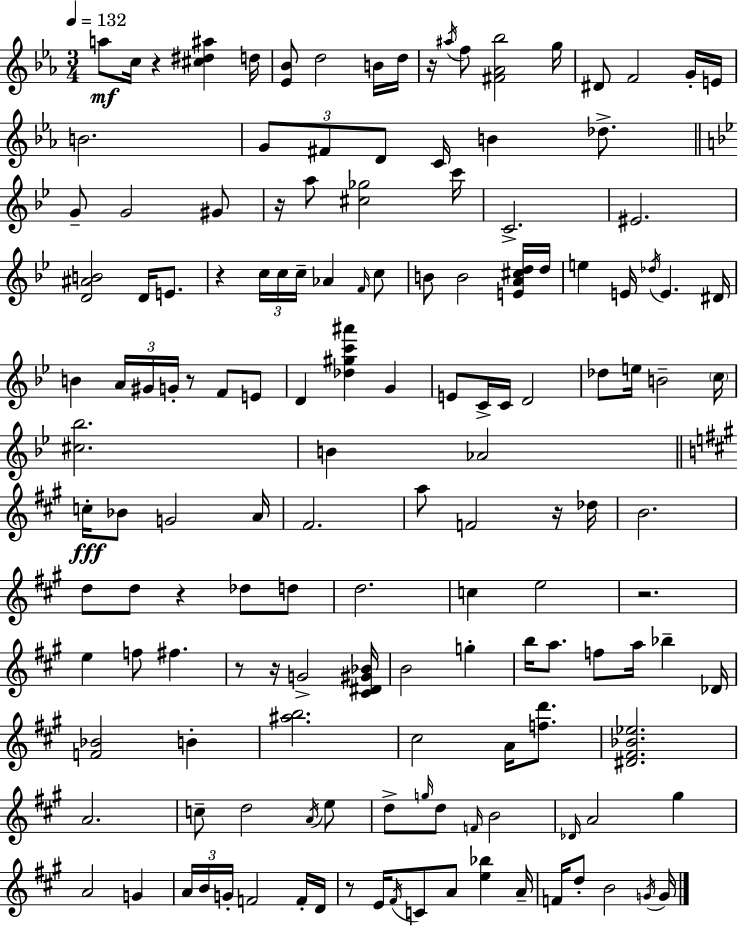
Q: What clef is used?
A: treble